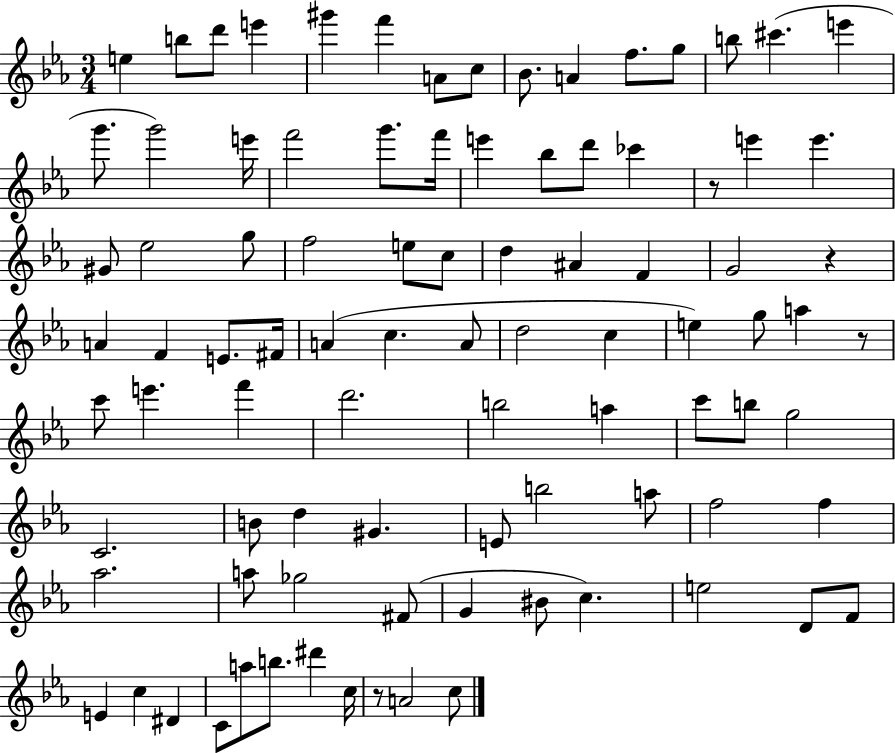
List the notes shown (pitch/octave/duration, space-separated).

E5/q B5/e D6/e E6/q G#6/q F6/q A4/e C5/e Bb4/e. A4/q F5/e. G5/e B5/e C#6/q. E6/q G6/e. G6/h E6/s F6/h G6/e. F6/s E6/q Bb5/e D6/e Cb6/q R/e E6/q E6/q. G#4/e Eb5/h G5/e F5/h E5/e C5/e D5/q A#4/q F4/q G4/h R/q A4/q F4/q E4/e. F#4/s A4/q C5/q. A4/e D5/h C5/q E5/q G5/e A5/q R/e C6/e E6/q. F6/q D6/h. B5/h A5/q C6/e B5/e G5/h C4/h. B4/e D5/q G#4/q. E4/e B5/h A5/e F5/h F5/q Ab5/h. A5/e Gb5/h F#4/e G4/q B#4/e C5/q. E5/h D4/e F4/e E4/q C5/q D#4/q C4/e A5/e B5/e. D#6/q C5/s R/e A4/h C5/e